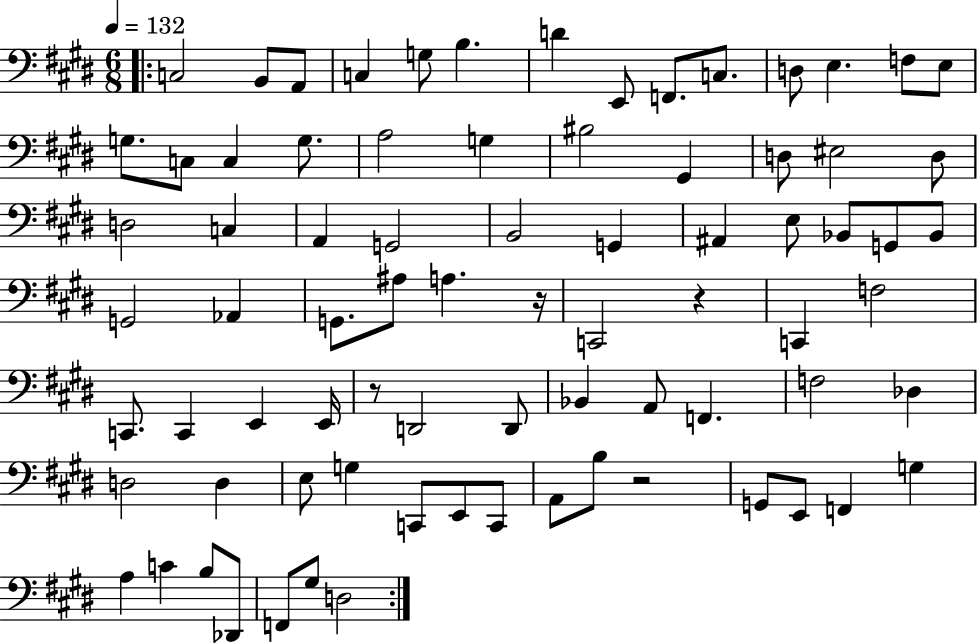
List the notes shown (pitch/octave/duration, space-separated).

C3/h B2/e A2/e C3/q G3/e B3/q. D4/q E2/e F2/e. C3/e. D3/e E3/q. F3/e E3/e G3/e. C3/e C3/q G3/e. A3/h G3/q B#3/h G#2/q D3/e E#3/h D3/e D3/h C3/q A2/q G2/h B2/h G2/q A#2/q E3/e Bb2/e G2/e Bb2/e G2/h Ab2/q G2/e. A#3/e A3/q. R/s C2/h R/q C2/q F3/h C2/e. C2/q E2/q E2/s R/e D2/h D2/e Bb2/q A2/e F2/q. F3/h Db3/q D3/h D3/q E3/e G3/q C2/e E2/e C2/e A2/e B3/e R/h G2/e E2/e F2/q G3/q A3/q C4/q B3/e Db2/e F2/e G#3/e D3/h